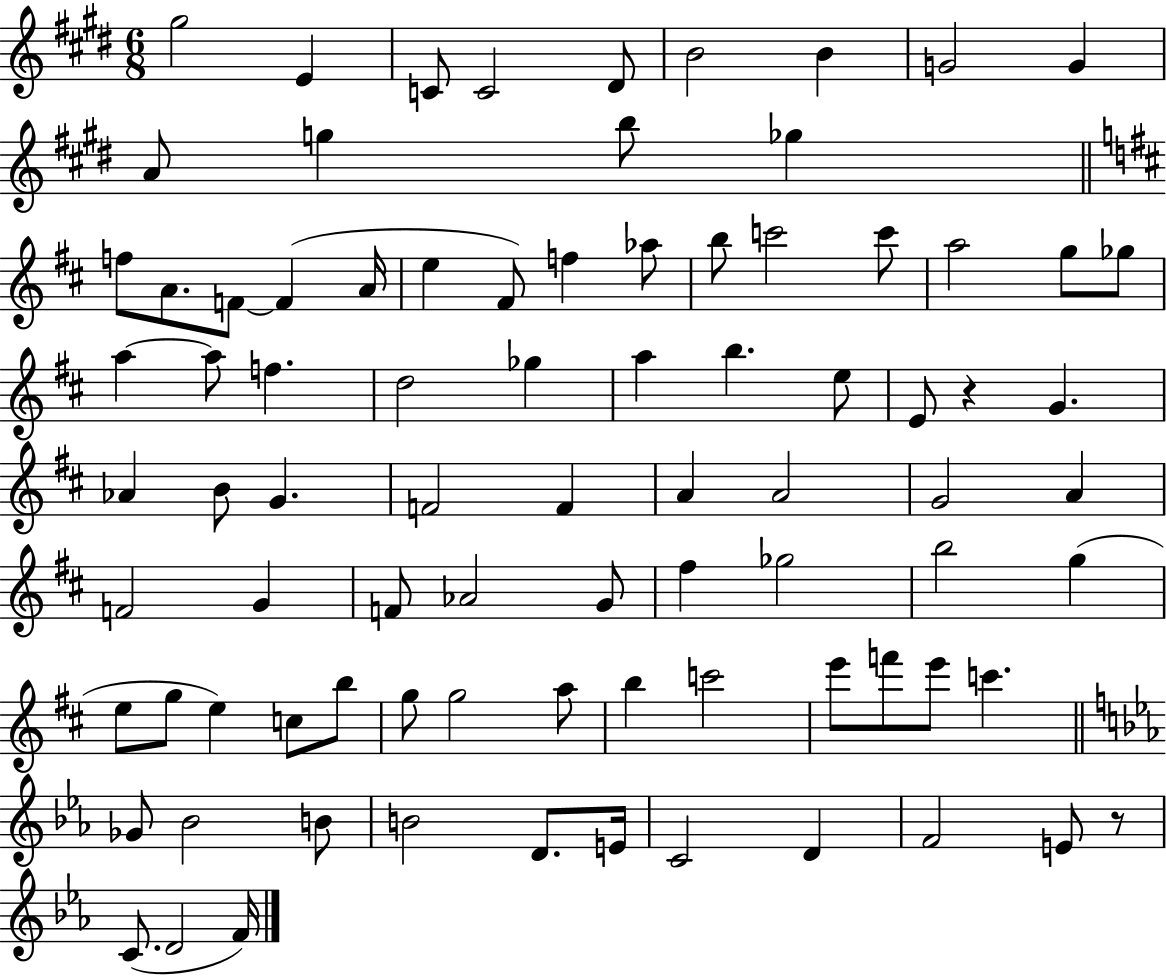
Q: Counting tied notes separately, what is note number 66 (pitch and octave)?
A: C6